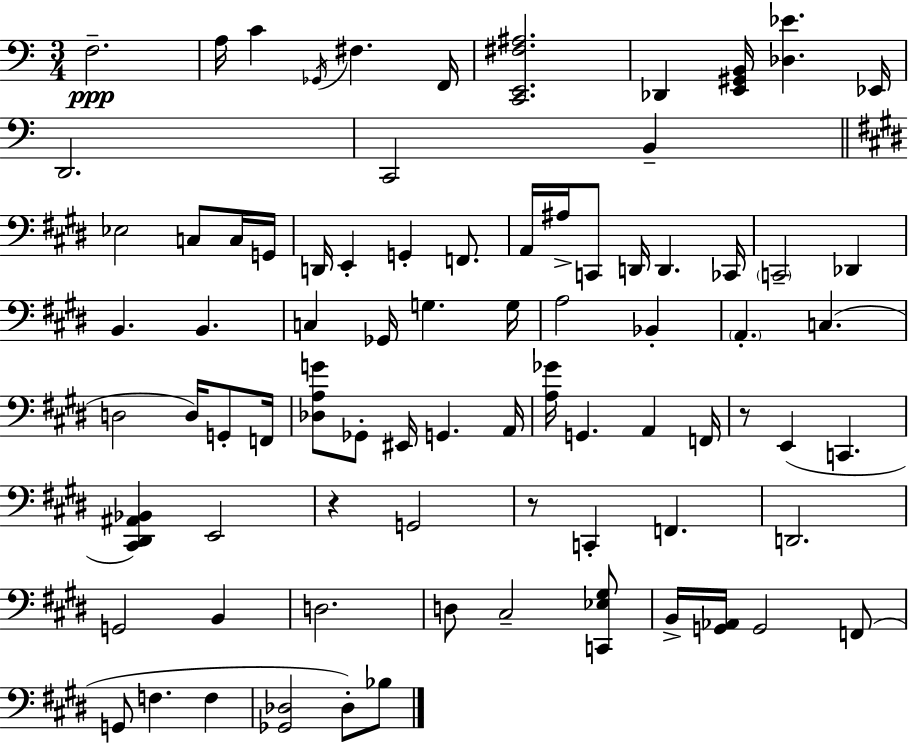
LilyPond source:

{
  \clef bass
  \numericTimeSignature
  \time 3/4
  \key a \minor
  f2.--\ppp | a16 c'4 \acciaccatura { ges,16 } fis4. f,16 | <c, e, fis ais>2. | des,4 <e, gis, b,>16 <des ees'>4. ees,16 | \break d,2. | c,2 b,4-- | \bar "||" \break \key e \major ees2 c8 c16 g,16 | d,16 e,4-. g,4-. f,8. | a,16 ais16-> c,8 d,16 d,4. ces,16 | \parenthesize c,2-- des,4 | \break b,4. b,4. | c4 ges,16 g4. g16 | a2 bes,4-. | \parenthesize a,4.-. c4.( | \break d2 d16) g,8-. f,16 | <des a g'>8 ges,8-. eis,16 g,4. a,16 | <a ges'>16 g,4. a,4 f,16 | r8 e,4( c,4. | \break <cis, dis, ais, bes,>4) e,2 | r4 g,2 | r8 c,4-. f,4. | d,2. | \break g,2 b,4 | d2. | d8 cis2-- <c, ees gis>8 | b,16-> <g, aes,>16 g,2 f,8( | \break g,8 f4. f4 | <ges, des>2 des8-.) bes8 | \bar "|."
}